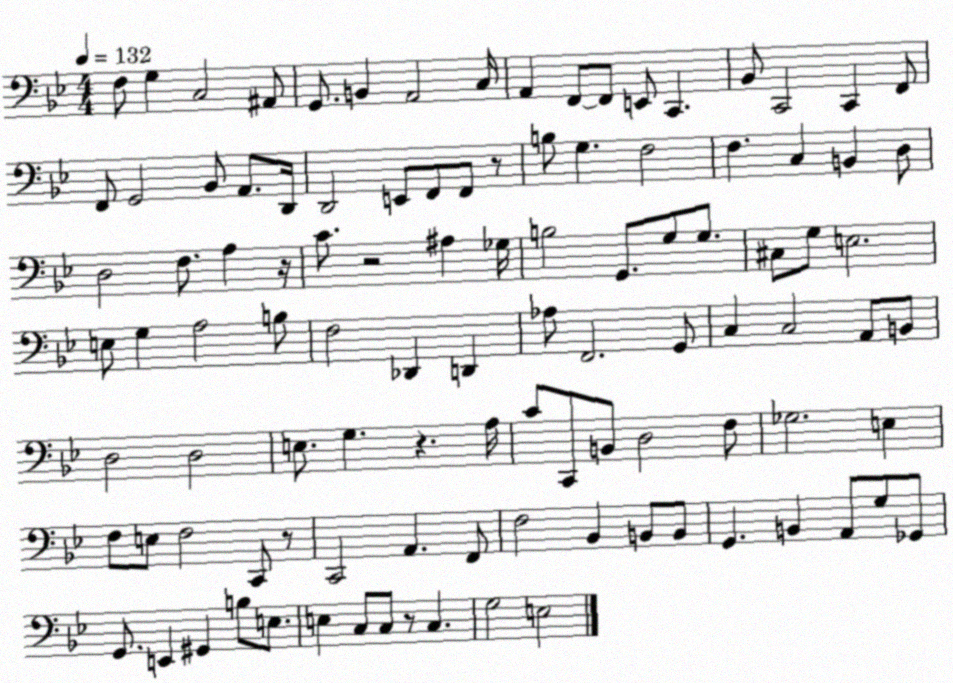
X:1
T:
M:4/4
L:1/8
Q:1/4=132
K:Bb clef=bass
F, G,2 C,4 ^A,, | G,,3/2 =B,,2 A,,4 C,/2 | A,,2 F,,- F,, =E,, C,,3 | B,, C,,4 C,,2 F,, |
F,, G,,4 B,, A,,3/2 D,,/2 | D,,4 =E,, F,, F,, z | =B, G,3 F,4 | F,3 C,2 =B,,2 D, |
D,4 F,3/2 A,2 z/2 | C3/2 z4 ^A,2 _G,/2 | =B,4 G,,3/2 G, G,3/2 | ^C, G, =E,6 |
=E, G,2 A,4 =B, | F,4 _D,,2 =D,,2 | _A, F,,6 G,, | C,2 C,4 A,, =B,, |
D,4 D,4 | =E,3/2 G,3 z3 A,/2 | C C,, =B,, D,4 F, | _G,6 =E,2 |
F, =E, F,4 C,, z | C,,4 A,,3 F,, | F,4 B,,2 =B,, =B,, | G,,3 =B,,2 A,, G, _G,, |
G,,3/2 =E,,2 ^G,,2 =B, =E,3/2 | =E,2 C, C, z C,3 | G,4 =E,4 |]